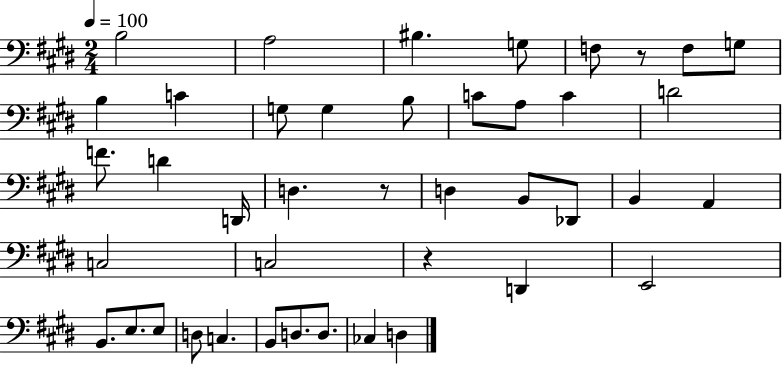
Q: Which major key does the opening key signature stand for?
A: E major